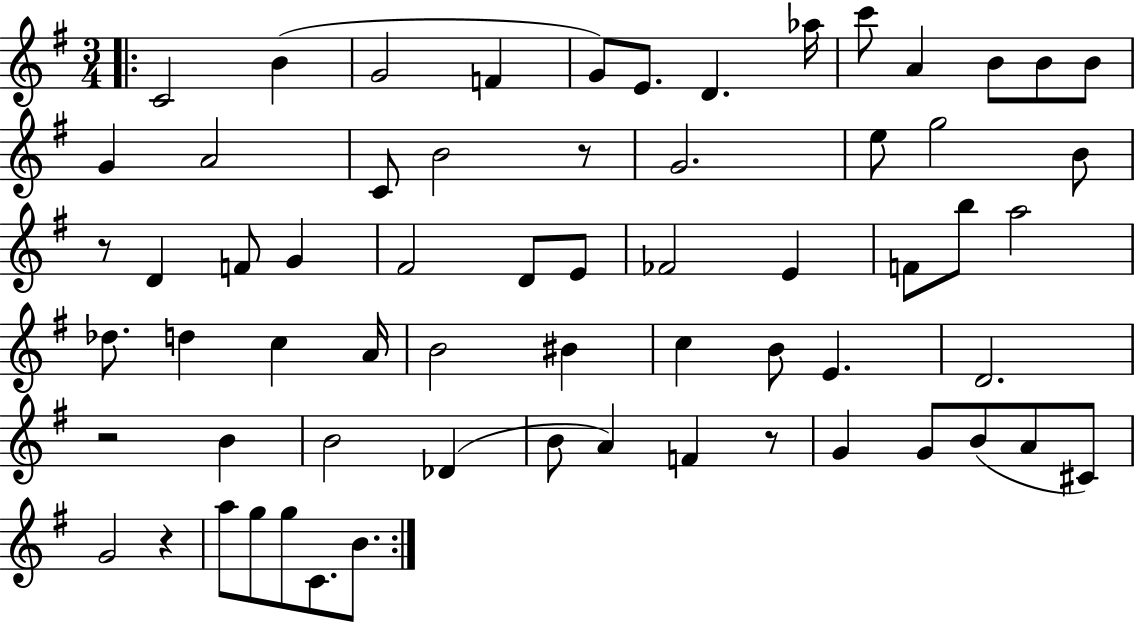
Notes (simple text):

C4/h B4/q G4/h F4/q G4/e E4/e. D4/q. Ab5/s C6/e A4/q B4/e B4/e B4/e G4/q A4/h C4/e B4/h R/e G4/h. E5/e G5/h B4/e R/e D4/q F4/e G4/q F#4/h D4/e E4/e Fb4/h E4/q F4/e B5/e A5/h Db5/e. D5/q C5/q A4/s B4/h B#4/q C5/q B4/e E4/q. D4/h. R/h B4/q B4/h Db4/q B4/e A4/q F4/q R/e G4/q G4/e B4/e A4/e C#4/e G4/h R/q A5/e G5/e G5/e C4/e. B4/e.